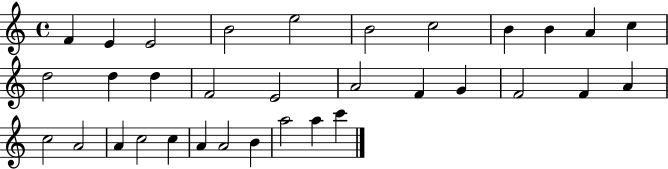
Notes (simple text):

F4/q E4/q E4/h B4/h E5/h B4/h C5/h B4/q B4/q A4/q C5/q D5/h D5/q D5/q F4/h E4/h A4/h F4/q G4/q F4/h F4/q A4/q C5/h A4/h A4/q C5/h C5/q A4/q A4/h B4/q A5/h A5/q C6/q